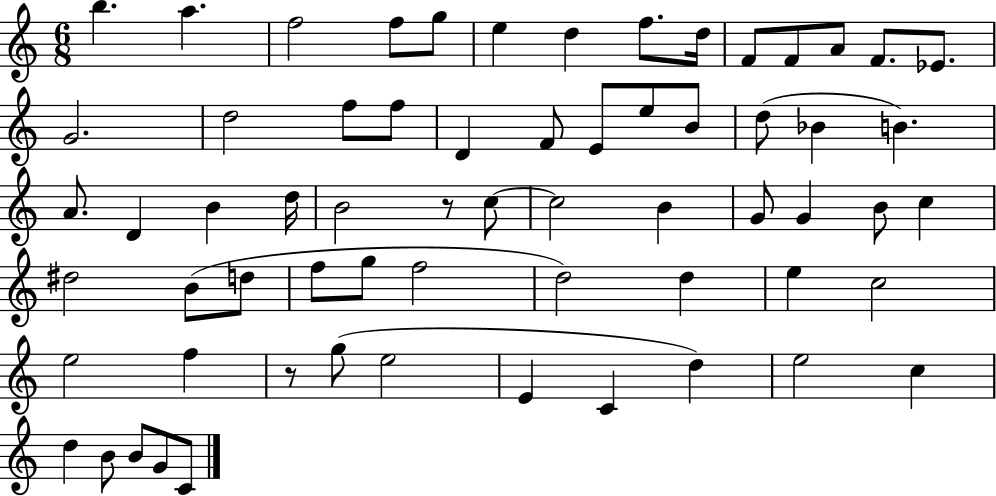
X:1
T:
M:6/8
L:1/8
K:C
b3 a3 | f4 f g | e2 d2 f3/2 d/2 | F F A F3/2 _E3/2 |
G6 | d4 f f | D2 F E e B | (d _B2 =B3) |
A3/2 D2 B2 d/2 | B4 z c- | c4 B2 | G G2 B c2 |
^d4 (B =d | f g f4 | d4) d2 | e2 c4 |
e4 f2 | z (g e4 | E2 C2 d2) | e4 c2 |
d2 B B G C |]